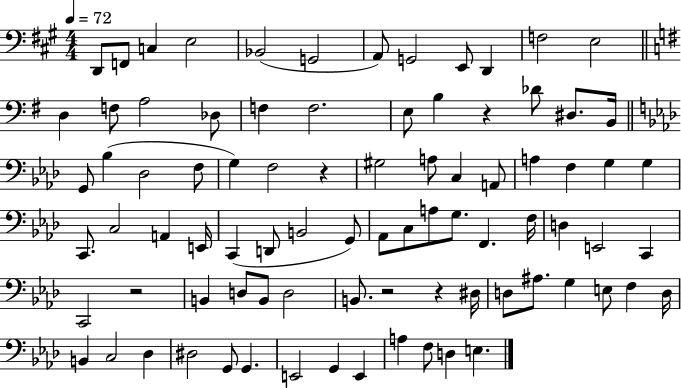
X:1
T:
M:4/4
L:1/8
Q:1/4=72
K:A clef=bass
D,, =F,, =C,2 E,4 | (_B,,4 =G,,4 | A,,) =G,,4 E,, D,,2 | =F,4 E,4 ||
K:G clef=bass
D,2 =F, A,4 _D, | =F,2 =F,6 | E, B,2 z2 _D ^D,3/2 B,,/2 ||
K:Ab clef=bass
G,, (B,2 D,4 F, | G,2) F,4 z2 | ^G,4 =A, C,2 =A,, | =A,2 F,2 G,2 G,2 |
C,,3/2 C,4 =A,,2 =E,,/2 | (C,,2 =D,, =B,,4 G,,) | A,, C, =A, G,3/2 F,,3 F,/2 | =D,2 =E,,4 C,,2 |
C,,4 z4 | =B,,2 =D, =B,, =D,4 | =B,,3/2 z4 z2 ^D,/2 | =D, ^A,3/2 G,2 =E, F,2 =D,/2 |
=B,,2 C,4 D,2 | ^D,4 G,, G,,3 | =E,,4 G,,2 =E,,2 | =A,2 F, =D,2 =E,3 |]